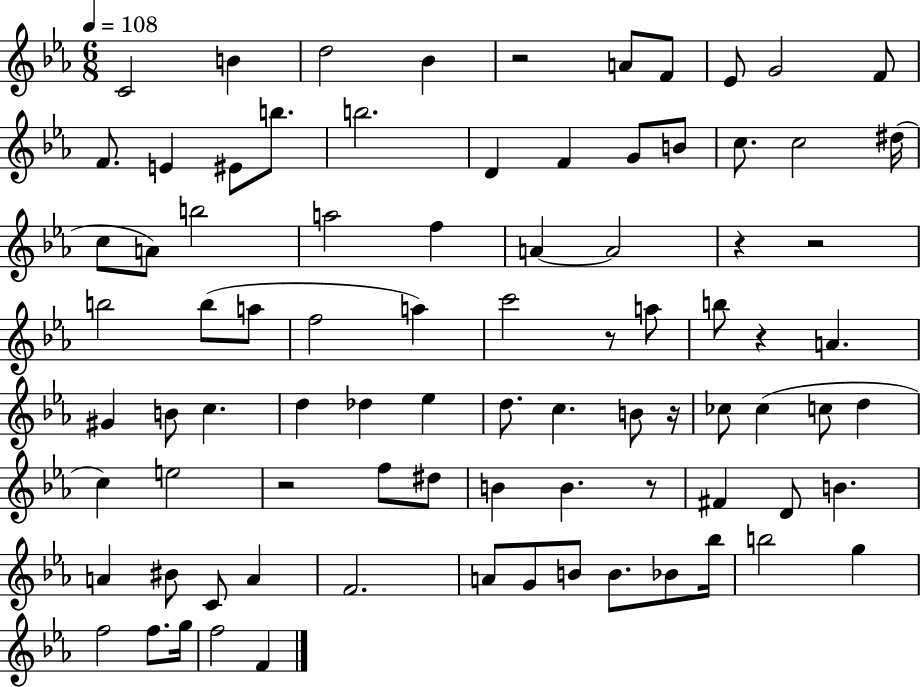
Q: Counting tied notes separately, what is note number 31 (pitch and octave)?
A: A5